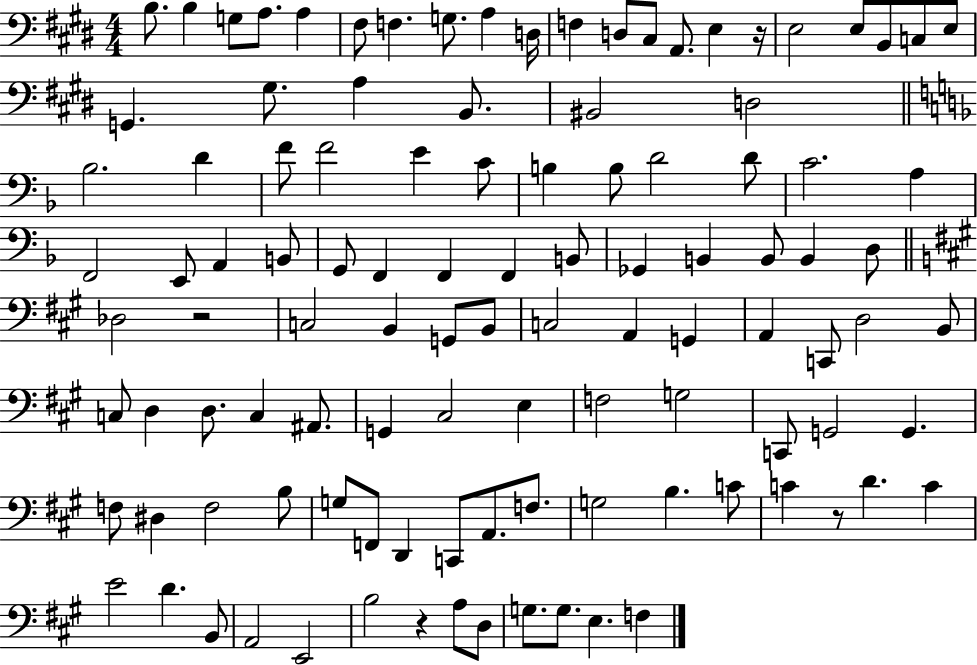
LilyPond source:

{
  \clef bass
  \numericTimeSignature
  \time 4/4
  \key e \major
  b8. b4 g8 a8. a4 | fis8 f4. g8. a4 d16 | f4 d8 cis8 a,8. e4 r16 | e2 e8 b,8 c8 e8 | \break g,4. gis8. a4 b,8. | bis,2 d2 | \bar "||" \break \key d \minor bes2. d'4 | f'8 f'2 e'4 c'8 | b4 b8 d'2 d'8 | c'2. a4 | \break f,2 e,8 a,4 b,8 | g,8 f,4 f,4 f,4 b,8 | ges,4 b,4 b,8 b,4 d8 | \bar "||" \break \key a \major des2 r2 | c2 b,4 g,8 b,8 | c2 a,4 g,4 | a,4 c,8 d2 b,8 | \break c8 d4 d8. c4 ais,8. | g,4 cis2 e4 | f2 g2 | c,8 g,2 g,4. | \break f8 dis4 f2 b8 | g8 f,8 d,4 c,8 a,8. f8. | g2 b4. c'8 | c'4 r8 d'4. c'4 | \break e'2 d'4. b,8 | a,2 e,2 | b2 r4 a8 d8 | g8. g8. e4. f4 | \break \bar "|."
}